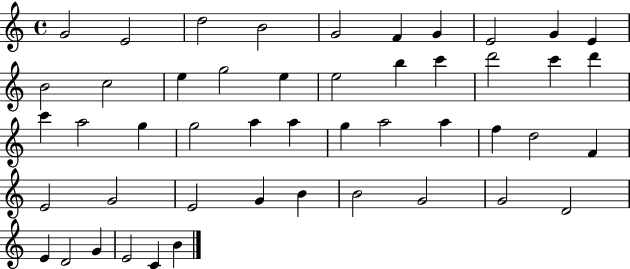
{
  \clef treble
  \time 4/4
  \defaultTimeSignature
  \key c \major
  g'2 e'2 | d''2 b'2 | g'2 f'4 g'4 | e'2 g'4 e'4 | \break b'2 c''2 | e''4 g''2 e''4 | e''2 b''4 c'''4 | d'''2 c'''4 d'''4 | \break c'''4 a''2 g''4 | g''2 a''4 a''4 | g''4 a''2 a''4 | f''4 d''2 f'4 | \break e'2 g'2 | e'2 g'4 b'4 | b'2 g'2 | g'2 d'2 | \break e'4 d'2 g'4 | e'2 c'4 b'4 | \bar "|."
}